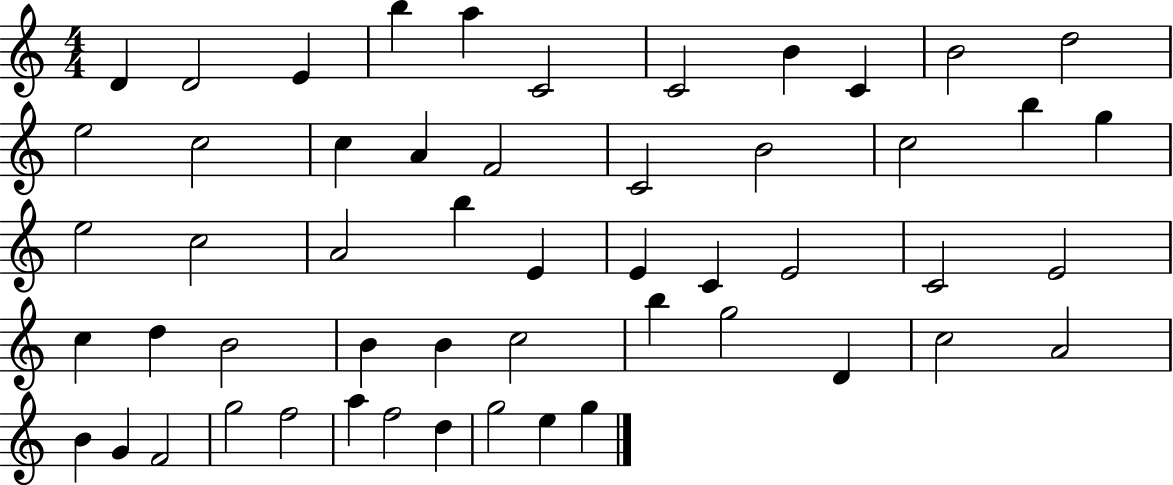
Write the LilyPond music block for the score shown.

{
  \clef treble
  \numericTimeSignature
  \time 4/4
  \key c \major
  d'4 d'2 e'4 | b''4 a''4 c'2 | c'2 b'4 c'4 | b'2 d''2 | \break e''2 c''2 | c''4 a'4 f'2 | c'2 b'2 | c''2 b''4 g''4 | \break e''2 c''2 | a'2 b''4 e'4 | e'4 c'4 e'2 | c'2 e'2 | \break c''4 d''4 b'2 | b'4 b'4 c''2 | b''4 g''2 d'4 | c''2 a'2 | \break b'4 g'4 f'2 | g''2 f''2 | a''4 f''2 d''4 | g''2 e''4 g''4 | \break \bar "|."
}